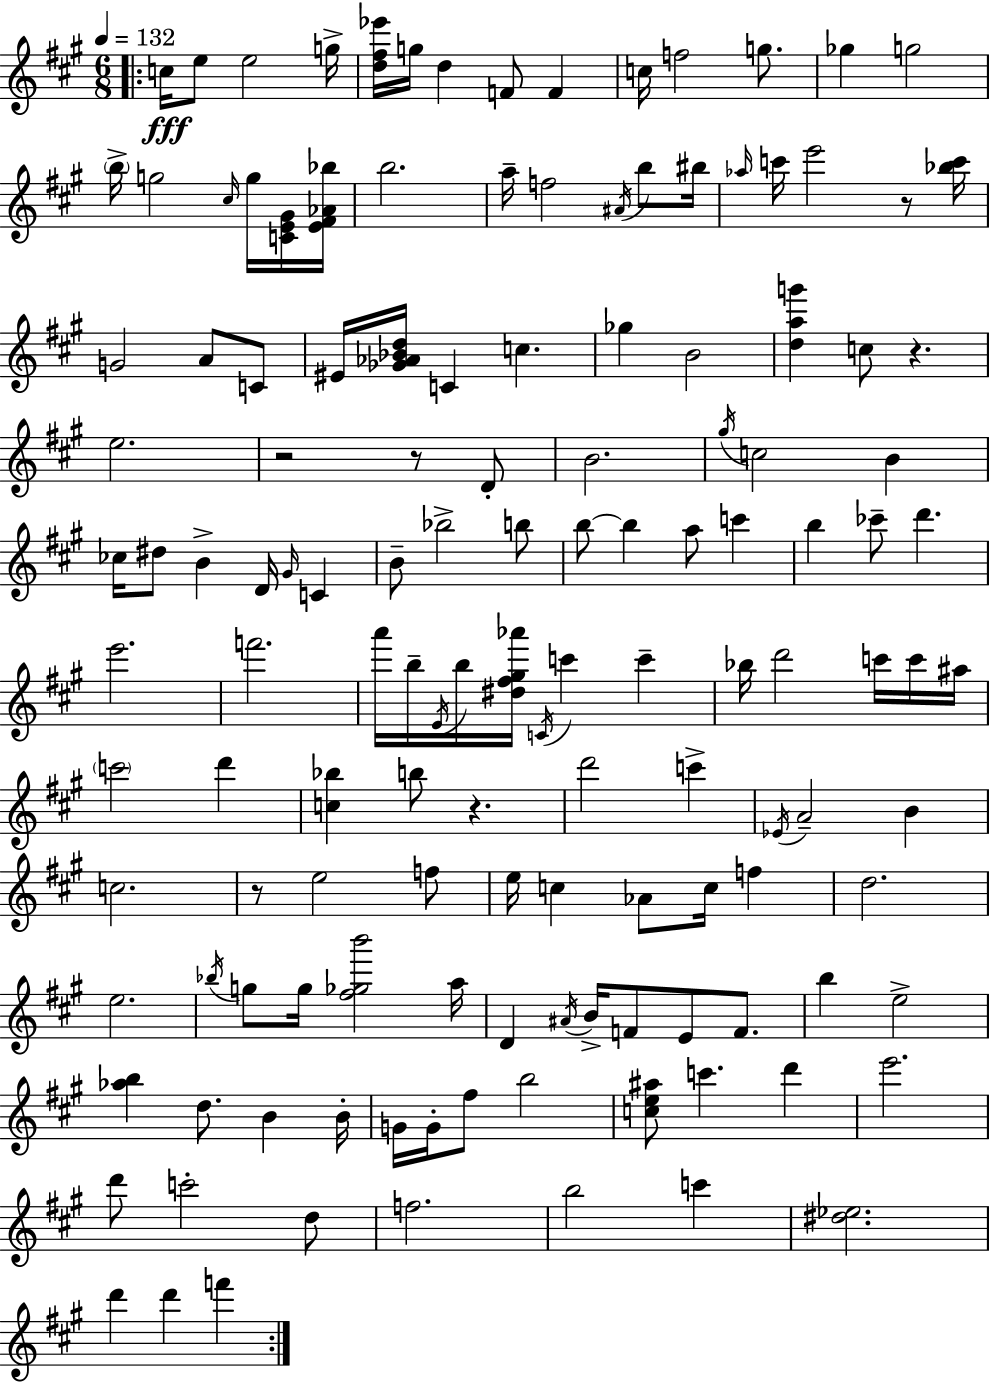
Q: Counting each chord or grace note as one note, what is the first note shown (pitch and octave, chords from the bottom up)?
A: C5